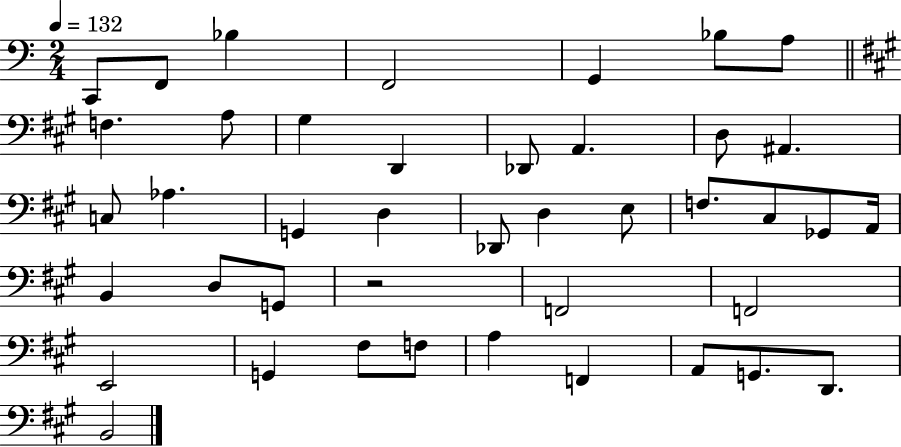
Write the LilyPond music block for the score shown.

{
  \clef bass
  \numericTimeSignature
  \time 2/4
  \key c \major
  \tempo 4 = 132
  c,8 f,8 bes4 | f,2 | g,4 bes8 a8 | \bar "||" \break \key a \major f4. a8 | gis4 d,4 | des,8 a,4. | d8 ais,4. | \break c8 aes4. | g,4 d4 | des,8 d4 e8 | f8. cis8 ges,8 a,16 | \break b,4 d8 g,8 | r2 | f,2 | f,2 | \break e,2 | g,4 fis8 f8 | a4 f,4 | a,8 g,8. d,8. | \break b,2 | \bar "|."
}